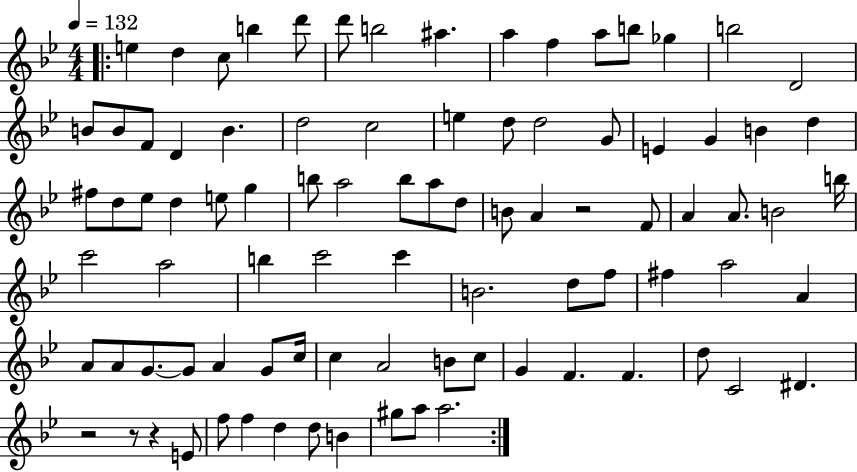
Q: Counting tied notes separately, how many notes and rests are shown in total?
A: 89